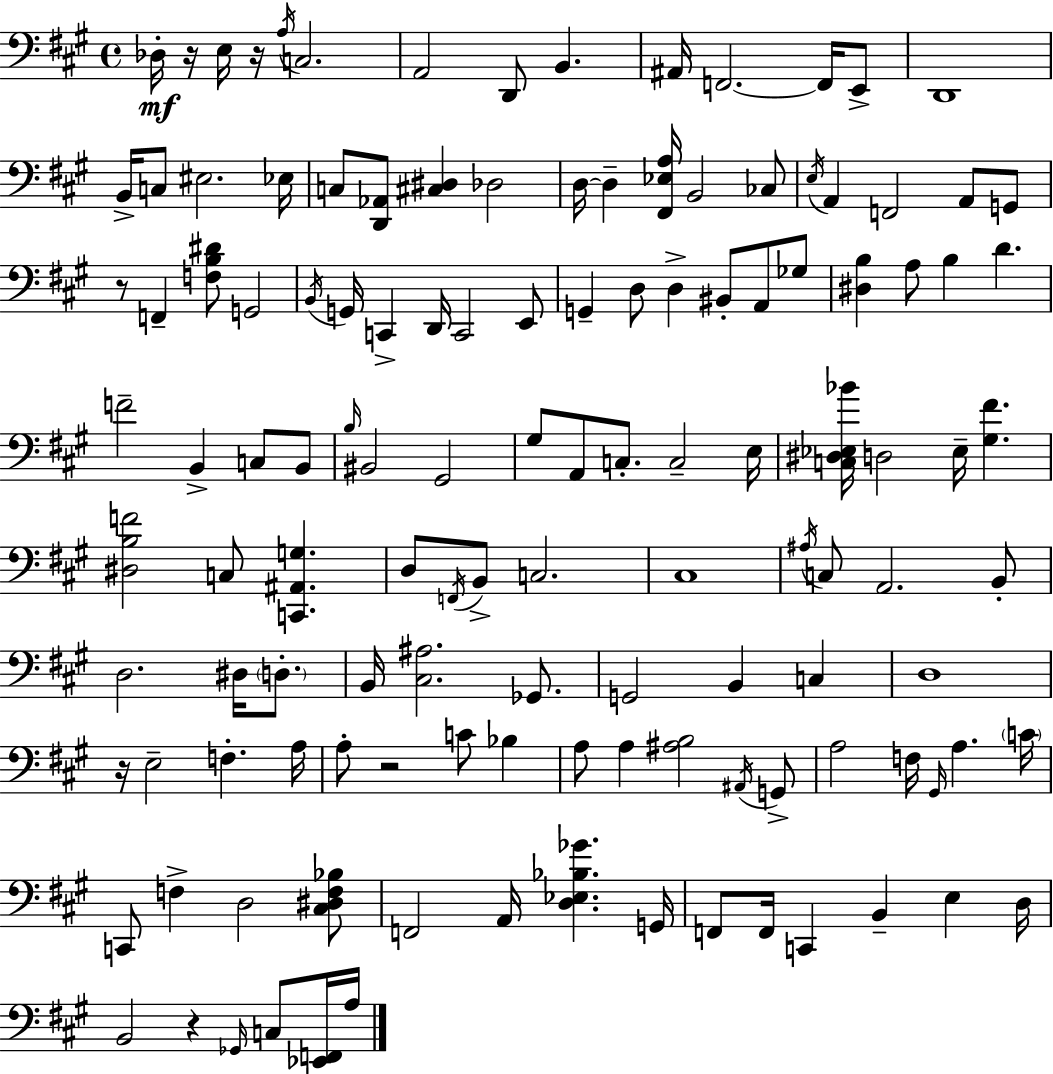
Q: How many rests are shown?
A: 6